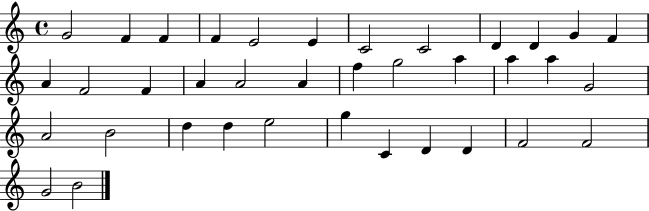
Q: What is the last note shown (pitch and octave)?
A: B4